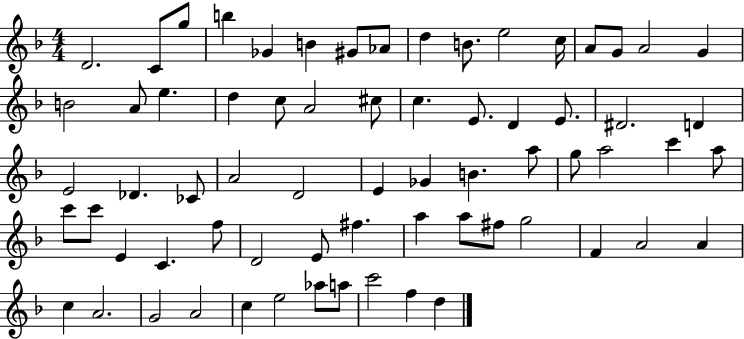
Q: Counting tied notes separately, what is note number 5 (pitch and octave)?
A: Gb4